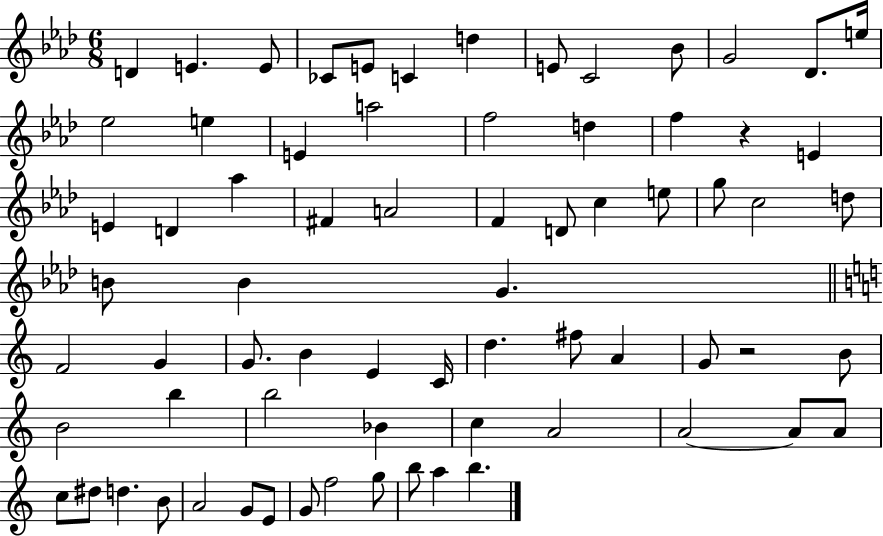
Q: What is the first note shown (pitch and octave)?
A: D4